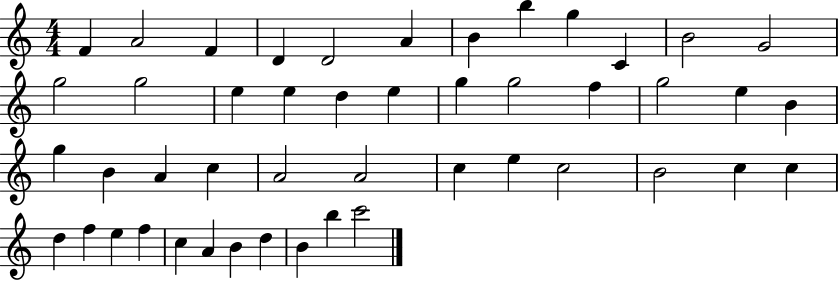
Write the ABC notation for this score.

X:1
T:
M:4/4
L:1/8
K:C
F2 A4 F2 | D2 D4 A2 | B2 b2 g2 C2 | B4 G4 |
g4 g4 | e2 e2 d2 e2 | g2 g4 f2 | g4 e2 B2 |
g2 B2 A2 c2 | A4 A4 | c2 e2 c4 | B4 c2 c2 |
d2 f2 e2 f2 | c2 A2 B2 d2 | B2 b2 c'4 |]